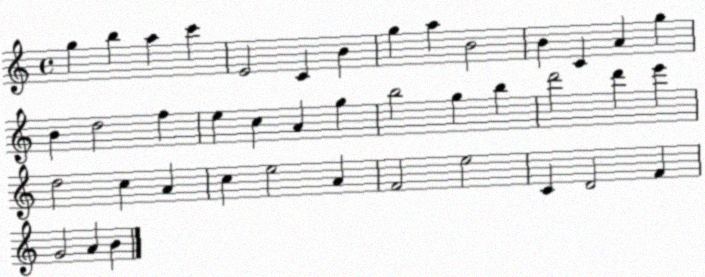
X:1
T:
M:C
L:1/8
K:C
g2 b2 a2 c'2 | E4 C2 B2 | g2 a2 B4 | B2 C2 A2 g2 |
B2 d4 f2 | e2 c2 A2 g2 | b4 g2 b2 | d'4 d'2 e'2 |
d4 c2 A2 | c2 e4 A2 | F4 e4 | C2 D4 F2 |
G4 A2 B2 |]